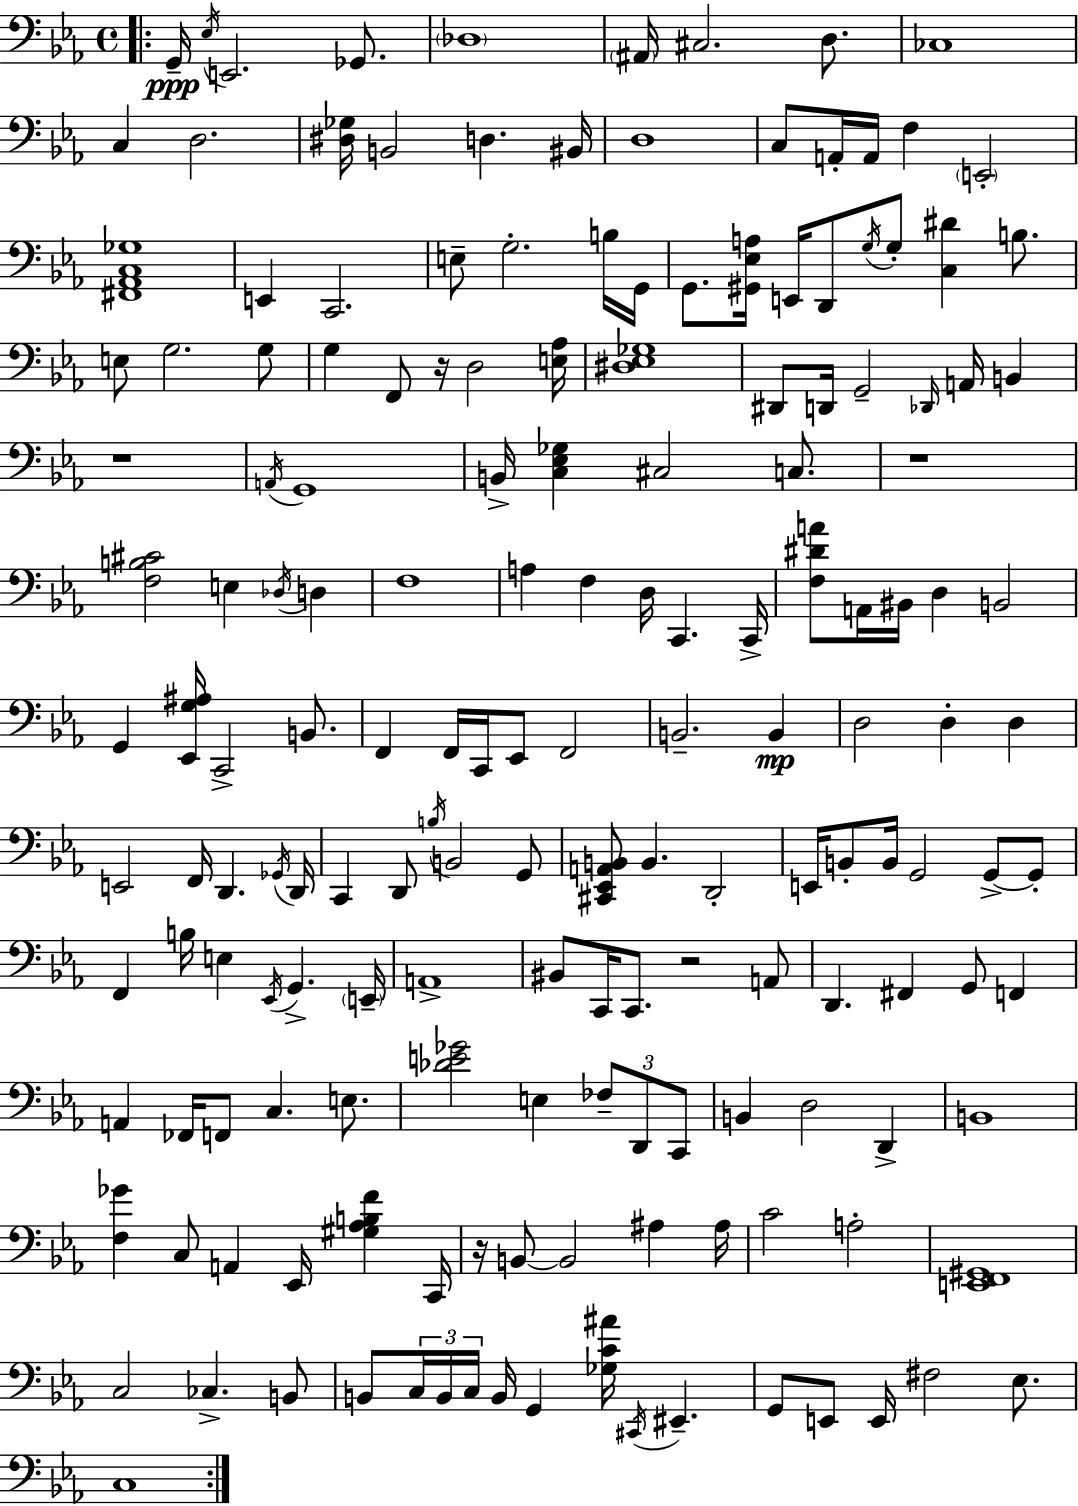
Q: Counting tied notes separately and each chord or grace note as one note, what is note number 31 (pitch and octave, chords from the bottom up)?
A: E2